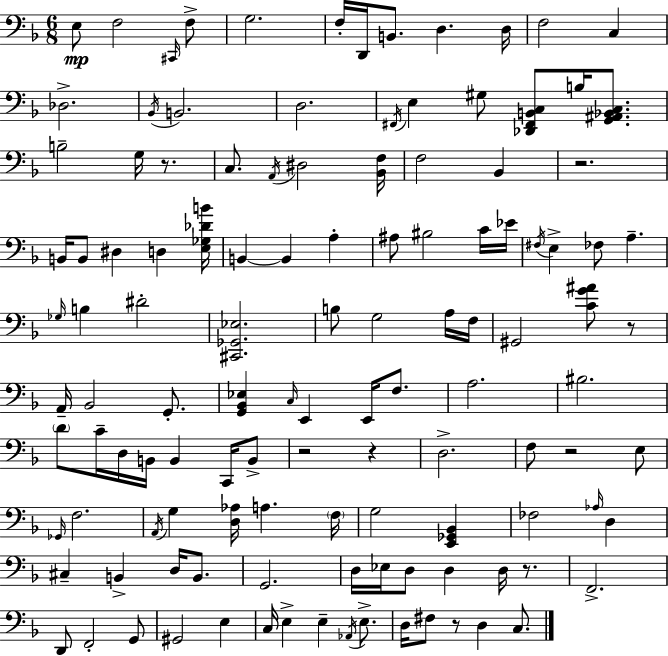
{
  \clef bass
  \numericTimeSignature
  \time 6/8
  \key d \minor
  e8\mp f2 \grace { cis,16 } f8-> | g2. | f16-. d,16 b,8. d4. d16 | f2 c4 | \break des2.-> | \acciaccatura { bes,16 } b,2. | d2. | \acciaccatura { fis,16 } e4 gis8 <des, fis, b, c>8 b16 <g, ais, bes, c>8. | \break b2-- g16 r8. | c8. \acciaccatura { a,16 } dis2 <bes, f>16 | f2 bes,4 | r2. | \break b,16 b,8 dis4 d4 <e ges des' b'>16 | b,4~ b,4 a4-. | ais8 bis2 c'16 ees'16 | \acciaccatura { fis16 } e4-> fes8 a4.-- | \break \grace { ges16 } b4 dis'2-. | <cis, ges, ees>2. | b8 g2 a16 f16 | gis,2 <c' g' ais'>8 r8 | \break a,16-- bes,2 g,8.-. | <g, bes, ees>4 \grace { c16 } e,4 e,16 f8. | a2. | bis2. | \break \parenthesize d'8 c'16-- d16 b,16 b,4 c,16 b,8-> | r2 r4 | d2.-> | f8 r2 e8 | \break \grace { ges,16 } f2. | \acciaccatura { a,16 } g4 <d aes>16 a4. \parenthesize f16 | g2 <e, ges, bes,>4 | fes2 \grace { aes16 } d4 | \break cis4-- b,4-> d16 b,8. | g,2. | d16 ees16 d8 d4 d16 r8. | f,2.-> | \break d,8 f,2-. g,8 | gis,2 e4 | c16 e4-> e4-- \acciaccatura { aes,16 } e8.-> | d16 fis8 r8 d4 c8. | \break \bar "|."
}